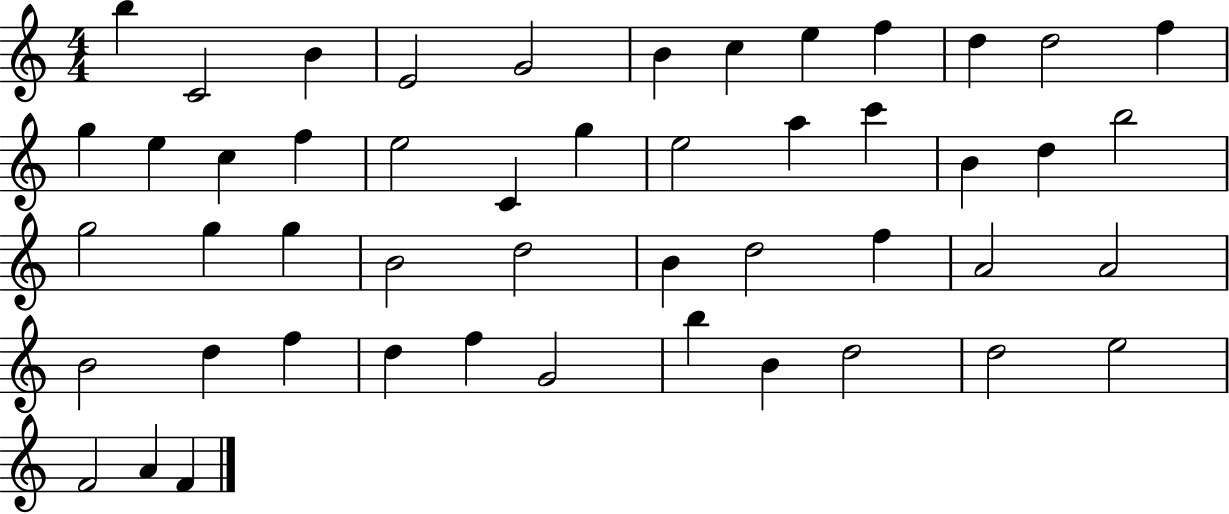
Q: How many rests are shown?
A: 0